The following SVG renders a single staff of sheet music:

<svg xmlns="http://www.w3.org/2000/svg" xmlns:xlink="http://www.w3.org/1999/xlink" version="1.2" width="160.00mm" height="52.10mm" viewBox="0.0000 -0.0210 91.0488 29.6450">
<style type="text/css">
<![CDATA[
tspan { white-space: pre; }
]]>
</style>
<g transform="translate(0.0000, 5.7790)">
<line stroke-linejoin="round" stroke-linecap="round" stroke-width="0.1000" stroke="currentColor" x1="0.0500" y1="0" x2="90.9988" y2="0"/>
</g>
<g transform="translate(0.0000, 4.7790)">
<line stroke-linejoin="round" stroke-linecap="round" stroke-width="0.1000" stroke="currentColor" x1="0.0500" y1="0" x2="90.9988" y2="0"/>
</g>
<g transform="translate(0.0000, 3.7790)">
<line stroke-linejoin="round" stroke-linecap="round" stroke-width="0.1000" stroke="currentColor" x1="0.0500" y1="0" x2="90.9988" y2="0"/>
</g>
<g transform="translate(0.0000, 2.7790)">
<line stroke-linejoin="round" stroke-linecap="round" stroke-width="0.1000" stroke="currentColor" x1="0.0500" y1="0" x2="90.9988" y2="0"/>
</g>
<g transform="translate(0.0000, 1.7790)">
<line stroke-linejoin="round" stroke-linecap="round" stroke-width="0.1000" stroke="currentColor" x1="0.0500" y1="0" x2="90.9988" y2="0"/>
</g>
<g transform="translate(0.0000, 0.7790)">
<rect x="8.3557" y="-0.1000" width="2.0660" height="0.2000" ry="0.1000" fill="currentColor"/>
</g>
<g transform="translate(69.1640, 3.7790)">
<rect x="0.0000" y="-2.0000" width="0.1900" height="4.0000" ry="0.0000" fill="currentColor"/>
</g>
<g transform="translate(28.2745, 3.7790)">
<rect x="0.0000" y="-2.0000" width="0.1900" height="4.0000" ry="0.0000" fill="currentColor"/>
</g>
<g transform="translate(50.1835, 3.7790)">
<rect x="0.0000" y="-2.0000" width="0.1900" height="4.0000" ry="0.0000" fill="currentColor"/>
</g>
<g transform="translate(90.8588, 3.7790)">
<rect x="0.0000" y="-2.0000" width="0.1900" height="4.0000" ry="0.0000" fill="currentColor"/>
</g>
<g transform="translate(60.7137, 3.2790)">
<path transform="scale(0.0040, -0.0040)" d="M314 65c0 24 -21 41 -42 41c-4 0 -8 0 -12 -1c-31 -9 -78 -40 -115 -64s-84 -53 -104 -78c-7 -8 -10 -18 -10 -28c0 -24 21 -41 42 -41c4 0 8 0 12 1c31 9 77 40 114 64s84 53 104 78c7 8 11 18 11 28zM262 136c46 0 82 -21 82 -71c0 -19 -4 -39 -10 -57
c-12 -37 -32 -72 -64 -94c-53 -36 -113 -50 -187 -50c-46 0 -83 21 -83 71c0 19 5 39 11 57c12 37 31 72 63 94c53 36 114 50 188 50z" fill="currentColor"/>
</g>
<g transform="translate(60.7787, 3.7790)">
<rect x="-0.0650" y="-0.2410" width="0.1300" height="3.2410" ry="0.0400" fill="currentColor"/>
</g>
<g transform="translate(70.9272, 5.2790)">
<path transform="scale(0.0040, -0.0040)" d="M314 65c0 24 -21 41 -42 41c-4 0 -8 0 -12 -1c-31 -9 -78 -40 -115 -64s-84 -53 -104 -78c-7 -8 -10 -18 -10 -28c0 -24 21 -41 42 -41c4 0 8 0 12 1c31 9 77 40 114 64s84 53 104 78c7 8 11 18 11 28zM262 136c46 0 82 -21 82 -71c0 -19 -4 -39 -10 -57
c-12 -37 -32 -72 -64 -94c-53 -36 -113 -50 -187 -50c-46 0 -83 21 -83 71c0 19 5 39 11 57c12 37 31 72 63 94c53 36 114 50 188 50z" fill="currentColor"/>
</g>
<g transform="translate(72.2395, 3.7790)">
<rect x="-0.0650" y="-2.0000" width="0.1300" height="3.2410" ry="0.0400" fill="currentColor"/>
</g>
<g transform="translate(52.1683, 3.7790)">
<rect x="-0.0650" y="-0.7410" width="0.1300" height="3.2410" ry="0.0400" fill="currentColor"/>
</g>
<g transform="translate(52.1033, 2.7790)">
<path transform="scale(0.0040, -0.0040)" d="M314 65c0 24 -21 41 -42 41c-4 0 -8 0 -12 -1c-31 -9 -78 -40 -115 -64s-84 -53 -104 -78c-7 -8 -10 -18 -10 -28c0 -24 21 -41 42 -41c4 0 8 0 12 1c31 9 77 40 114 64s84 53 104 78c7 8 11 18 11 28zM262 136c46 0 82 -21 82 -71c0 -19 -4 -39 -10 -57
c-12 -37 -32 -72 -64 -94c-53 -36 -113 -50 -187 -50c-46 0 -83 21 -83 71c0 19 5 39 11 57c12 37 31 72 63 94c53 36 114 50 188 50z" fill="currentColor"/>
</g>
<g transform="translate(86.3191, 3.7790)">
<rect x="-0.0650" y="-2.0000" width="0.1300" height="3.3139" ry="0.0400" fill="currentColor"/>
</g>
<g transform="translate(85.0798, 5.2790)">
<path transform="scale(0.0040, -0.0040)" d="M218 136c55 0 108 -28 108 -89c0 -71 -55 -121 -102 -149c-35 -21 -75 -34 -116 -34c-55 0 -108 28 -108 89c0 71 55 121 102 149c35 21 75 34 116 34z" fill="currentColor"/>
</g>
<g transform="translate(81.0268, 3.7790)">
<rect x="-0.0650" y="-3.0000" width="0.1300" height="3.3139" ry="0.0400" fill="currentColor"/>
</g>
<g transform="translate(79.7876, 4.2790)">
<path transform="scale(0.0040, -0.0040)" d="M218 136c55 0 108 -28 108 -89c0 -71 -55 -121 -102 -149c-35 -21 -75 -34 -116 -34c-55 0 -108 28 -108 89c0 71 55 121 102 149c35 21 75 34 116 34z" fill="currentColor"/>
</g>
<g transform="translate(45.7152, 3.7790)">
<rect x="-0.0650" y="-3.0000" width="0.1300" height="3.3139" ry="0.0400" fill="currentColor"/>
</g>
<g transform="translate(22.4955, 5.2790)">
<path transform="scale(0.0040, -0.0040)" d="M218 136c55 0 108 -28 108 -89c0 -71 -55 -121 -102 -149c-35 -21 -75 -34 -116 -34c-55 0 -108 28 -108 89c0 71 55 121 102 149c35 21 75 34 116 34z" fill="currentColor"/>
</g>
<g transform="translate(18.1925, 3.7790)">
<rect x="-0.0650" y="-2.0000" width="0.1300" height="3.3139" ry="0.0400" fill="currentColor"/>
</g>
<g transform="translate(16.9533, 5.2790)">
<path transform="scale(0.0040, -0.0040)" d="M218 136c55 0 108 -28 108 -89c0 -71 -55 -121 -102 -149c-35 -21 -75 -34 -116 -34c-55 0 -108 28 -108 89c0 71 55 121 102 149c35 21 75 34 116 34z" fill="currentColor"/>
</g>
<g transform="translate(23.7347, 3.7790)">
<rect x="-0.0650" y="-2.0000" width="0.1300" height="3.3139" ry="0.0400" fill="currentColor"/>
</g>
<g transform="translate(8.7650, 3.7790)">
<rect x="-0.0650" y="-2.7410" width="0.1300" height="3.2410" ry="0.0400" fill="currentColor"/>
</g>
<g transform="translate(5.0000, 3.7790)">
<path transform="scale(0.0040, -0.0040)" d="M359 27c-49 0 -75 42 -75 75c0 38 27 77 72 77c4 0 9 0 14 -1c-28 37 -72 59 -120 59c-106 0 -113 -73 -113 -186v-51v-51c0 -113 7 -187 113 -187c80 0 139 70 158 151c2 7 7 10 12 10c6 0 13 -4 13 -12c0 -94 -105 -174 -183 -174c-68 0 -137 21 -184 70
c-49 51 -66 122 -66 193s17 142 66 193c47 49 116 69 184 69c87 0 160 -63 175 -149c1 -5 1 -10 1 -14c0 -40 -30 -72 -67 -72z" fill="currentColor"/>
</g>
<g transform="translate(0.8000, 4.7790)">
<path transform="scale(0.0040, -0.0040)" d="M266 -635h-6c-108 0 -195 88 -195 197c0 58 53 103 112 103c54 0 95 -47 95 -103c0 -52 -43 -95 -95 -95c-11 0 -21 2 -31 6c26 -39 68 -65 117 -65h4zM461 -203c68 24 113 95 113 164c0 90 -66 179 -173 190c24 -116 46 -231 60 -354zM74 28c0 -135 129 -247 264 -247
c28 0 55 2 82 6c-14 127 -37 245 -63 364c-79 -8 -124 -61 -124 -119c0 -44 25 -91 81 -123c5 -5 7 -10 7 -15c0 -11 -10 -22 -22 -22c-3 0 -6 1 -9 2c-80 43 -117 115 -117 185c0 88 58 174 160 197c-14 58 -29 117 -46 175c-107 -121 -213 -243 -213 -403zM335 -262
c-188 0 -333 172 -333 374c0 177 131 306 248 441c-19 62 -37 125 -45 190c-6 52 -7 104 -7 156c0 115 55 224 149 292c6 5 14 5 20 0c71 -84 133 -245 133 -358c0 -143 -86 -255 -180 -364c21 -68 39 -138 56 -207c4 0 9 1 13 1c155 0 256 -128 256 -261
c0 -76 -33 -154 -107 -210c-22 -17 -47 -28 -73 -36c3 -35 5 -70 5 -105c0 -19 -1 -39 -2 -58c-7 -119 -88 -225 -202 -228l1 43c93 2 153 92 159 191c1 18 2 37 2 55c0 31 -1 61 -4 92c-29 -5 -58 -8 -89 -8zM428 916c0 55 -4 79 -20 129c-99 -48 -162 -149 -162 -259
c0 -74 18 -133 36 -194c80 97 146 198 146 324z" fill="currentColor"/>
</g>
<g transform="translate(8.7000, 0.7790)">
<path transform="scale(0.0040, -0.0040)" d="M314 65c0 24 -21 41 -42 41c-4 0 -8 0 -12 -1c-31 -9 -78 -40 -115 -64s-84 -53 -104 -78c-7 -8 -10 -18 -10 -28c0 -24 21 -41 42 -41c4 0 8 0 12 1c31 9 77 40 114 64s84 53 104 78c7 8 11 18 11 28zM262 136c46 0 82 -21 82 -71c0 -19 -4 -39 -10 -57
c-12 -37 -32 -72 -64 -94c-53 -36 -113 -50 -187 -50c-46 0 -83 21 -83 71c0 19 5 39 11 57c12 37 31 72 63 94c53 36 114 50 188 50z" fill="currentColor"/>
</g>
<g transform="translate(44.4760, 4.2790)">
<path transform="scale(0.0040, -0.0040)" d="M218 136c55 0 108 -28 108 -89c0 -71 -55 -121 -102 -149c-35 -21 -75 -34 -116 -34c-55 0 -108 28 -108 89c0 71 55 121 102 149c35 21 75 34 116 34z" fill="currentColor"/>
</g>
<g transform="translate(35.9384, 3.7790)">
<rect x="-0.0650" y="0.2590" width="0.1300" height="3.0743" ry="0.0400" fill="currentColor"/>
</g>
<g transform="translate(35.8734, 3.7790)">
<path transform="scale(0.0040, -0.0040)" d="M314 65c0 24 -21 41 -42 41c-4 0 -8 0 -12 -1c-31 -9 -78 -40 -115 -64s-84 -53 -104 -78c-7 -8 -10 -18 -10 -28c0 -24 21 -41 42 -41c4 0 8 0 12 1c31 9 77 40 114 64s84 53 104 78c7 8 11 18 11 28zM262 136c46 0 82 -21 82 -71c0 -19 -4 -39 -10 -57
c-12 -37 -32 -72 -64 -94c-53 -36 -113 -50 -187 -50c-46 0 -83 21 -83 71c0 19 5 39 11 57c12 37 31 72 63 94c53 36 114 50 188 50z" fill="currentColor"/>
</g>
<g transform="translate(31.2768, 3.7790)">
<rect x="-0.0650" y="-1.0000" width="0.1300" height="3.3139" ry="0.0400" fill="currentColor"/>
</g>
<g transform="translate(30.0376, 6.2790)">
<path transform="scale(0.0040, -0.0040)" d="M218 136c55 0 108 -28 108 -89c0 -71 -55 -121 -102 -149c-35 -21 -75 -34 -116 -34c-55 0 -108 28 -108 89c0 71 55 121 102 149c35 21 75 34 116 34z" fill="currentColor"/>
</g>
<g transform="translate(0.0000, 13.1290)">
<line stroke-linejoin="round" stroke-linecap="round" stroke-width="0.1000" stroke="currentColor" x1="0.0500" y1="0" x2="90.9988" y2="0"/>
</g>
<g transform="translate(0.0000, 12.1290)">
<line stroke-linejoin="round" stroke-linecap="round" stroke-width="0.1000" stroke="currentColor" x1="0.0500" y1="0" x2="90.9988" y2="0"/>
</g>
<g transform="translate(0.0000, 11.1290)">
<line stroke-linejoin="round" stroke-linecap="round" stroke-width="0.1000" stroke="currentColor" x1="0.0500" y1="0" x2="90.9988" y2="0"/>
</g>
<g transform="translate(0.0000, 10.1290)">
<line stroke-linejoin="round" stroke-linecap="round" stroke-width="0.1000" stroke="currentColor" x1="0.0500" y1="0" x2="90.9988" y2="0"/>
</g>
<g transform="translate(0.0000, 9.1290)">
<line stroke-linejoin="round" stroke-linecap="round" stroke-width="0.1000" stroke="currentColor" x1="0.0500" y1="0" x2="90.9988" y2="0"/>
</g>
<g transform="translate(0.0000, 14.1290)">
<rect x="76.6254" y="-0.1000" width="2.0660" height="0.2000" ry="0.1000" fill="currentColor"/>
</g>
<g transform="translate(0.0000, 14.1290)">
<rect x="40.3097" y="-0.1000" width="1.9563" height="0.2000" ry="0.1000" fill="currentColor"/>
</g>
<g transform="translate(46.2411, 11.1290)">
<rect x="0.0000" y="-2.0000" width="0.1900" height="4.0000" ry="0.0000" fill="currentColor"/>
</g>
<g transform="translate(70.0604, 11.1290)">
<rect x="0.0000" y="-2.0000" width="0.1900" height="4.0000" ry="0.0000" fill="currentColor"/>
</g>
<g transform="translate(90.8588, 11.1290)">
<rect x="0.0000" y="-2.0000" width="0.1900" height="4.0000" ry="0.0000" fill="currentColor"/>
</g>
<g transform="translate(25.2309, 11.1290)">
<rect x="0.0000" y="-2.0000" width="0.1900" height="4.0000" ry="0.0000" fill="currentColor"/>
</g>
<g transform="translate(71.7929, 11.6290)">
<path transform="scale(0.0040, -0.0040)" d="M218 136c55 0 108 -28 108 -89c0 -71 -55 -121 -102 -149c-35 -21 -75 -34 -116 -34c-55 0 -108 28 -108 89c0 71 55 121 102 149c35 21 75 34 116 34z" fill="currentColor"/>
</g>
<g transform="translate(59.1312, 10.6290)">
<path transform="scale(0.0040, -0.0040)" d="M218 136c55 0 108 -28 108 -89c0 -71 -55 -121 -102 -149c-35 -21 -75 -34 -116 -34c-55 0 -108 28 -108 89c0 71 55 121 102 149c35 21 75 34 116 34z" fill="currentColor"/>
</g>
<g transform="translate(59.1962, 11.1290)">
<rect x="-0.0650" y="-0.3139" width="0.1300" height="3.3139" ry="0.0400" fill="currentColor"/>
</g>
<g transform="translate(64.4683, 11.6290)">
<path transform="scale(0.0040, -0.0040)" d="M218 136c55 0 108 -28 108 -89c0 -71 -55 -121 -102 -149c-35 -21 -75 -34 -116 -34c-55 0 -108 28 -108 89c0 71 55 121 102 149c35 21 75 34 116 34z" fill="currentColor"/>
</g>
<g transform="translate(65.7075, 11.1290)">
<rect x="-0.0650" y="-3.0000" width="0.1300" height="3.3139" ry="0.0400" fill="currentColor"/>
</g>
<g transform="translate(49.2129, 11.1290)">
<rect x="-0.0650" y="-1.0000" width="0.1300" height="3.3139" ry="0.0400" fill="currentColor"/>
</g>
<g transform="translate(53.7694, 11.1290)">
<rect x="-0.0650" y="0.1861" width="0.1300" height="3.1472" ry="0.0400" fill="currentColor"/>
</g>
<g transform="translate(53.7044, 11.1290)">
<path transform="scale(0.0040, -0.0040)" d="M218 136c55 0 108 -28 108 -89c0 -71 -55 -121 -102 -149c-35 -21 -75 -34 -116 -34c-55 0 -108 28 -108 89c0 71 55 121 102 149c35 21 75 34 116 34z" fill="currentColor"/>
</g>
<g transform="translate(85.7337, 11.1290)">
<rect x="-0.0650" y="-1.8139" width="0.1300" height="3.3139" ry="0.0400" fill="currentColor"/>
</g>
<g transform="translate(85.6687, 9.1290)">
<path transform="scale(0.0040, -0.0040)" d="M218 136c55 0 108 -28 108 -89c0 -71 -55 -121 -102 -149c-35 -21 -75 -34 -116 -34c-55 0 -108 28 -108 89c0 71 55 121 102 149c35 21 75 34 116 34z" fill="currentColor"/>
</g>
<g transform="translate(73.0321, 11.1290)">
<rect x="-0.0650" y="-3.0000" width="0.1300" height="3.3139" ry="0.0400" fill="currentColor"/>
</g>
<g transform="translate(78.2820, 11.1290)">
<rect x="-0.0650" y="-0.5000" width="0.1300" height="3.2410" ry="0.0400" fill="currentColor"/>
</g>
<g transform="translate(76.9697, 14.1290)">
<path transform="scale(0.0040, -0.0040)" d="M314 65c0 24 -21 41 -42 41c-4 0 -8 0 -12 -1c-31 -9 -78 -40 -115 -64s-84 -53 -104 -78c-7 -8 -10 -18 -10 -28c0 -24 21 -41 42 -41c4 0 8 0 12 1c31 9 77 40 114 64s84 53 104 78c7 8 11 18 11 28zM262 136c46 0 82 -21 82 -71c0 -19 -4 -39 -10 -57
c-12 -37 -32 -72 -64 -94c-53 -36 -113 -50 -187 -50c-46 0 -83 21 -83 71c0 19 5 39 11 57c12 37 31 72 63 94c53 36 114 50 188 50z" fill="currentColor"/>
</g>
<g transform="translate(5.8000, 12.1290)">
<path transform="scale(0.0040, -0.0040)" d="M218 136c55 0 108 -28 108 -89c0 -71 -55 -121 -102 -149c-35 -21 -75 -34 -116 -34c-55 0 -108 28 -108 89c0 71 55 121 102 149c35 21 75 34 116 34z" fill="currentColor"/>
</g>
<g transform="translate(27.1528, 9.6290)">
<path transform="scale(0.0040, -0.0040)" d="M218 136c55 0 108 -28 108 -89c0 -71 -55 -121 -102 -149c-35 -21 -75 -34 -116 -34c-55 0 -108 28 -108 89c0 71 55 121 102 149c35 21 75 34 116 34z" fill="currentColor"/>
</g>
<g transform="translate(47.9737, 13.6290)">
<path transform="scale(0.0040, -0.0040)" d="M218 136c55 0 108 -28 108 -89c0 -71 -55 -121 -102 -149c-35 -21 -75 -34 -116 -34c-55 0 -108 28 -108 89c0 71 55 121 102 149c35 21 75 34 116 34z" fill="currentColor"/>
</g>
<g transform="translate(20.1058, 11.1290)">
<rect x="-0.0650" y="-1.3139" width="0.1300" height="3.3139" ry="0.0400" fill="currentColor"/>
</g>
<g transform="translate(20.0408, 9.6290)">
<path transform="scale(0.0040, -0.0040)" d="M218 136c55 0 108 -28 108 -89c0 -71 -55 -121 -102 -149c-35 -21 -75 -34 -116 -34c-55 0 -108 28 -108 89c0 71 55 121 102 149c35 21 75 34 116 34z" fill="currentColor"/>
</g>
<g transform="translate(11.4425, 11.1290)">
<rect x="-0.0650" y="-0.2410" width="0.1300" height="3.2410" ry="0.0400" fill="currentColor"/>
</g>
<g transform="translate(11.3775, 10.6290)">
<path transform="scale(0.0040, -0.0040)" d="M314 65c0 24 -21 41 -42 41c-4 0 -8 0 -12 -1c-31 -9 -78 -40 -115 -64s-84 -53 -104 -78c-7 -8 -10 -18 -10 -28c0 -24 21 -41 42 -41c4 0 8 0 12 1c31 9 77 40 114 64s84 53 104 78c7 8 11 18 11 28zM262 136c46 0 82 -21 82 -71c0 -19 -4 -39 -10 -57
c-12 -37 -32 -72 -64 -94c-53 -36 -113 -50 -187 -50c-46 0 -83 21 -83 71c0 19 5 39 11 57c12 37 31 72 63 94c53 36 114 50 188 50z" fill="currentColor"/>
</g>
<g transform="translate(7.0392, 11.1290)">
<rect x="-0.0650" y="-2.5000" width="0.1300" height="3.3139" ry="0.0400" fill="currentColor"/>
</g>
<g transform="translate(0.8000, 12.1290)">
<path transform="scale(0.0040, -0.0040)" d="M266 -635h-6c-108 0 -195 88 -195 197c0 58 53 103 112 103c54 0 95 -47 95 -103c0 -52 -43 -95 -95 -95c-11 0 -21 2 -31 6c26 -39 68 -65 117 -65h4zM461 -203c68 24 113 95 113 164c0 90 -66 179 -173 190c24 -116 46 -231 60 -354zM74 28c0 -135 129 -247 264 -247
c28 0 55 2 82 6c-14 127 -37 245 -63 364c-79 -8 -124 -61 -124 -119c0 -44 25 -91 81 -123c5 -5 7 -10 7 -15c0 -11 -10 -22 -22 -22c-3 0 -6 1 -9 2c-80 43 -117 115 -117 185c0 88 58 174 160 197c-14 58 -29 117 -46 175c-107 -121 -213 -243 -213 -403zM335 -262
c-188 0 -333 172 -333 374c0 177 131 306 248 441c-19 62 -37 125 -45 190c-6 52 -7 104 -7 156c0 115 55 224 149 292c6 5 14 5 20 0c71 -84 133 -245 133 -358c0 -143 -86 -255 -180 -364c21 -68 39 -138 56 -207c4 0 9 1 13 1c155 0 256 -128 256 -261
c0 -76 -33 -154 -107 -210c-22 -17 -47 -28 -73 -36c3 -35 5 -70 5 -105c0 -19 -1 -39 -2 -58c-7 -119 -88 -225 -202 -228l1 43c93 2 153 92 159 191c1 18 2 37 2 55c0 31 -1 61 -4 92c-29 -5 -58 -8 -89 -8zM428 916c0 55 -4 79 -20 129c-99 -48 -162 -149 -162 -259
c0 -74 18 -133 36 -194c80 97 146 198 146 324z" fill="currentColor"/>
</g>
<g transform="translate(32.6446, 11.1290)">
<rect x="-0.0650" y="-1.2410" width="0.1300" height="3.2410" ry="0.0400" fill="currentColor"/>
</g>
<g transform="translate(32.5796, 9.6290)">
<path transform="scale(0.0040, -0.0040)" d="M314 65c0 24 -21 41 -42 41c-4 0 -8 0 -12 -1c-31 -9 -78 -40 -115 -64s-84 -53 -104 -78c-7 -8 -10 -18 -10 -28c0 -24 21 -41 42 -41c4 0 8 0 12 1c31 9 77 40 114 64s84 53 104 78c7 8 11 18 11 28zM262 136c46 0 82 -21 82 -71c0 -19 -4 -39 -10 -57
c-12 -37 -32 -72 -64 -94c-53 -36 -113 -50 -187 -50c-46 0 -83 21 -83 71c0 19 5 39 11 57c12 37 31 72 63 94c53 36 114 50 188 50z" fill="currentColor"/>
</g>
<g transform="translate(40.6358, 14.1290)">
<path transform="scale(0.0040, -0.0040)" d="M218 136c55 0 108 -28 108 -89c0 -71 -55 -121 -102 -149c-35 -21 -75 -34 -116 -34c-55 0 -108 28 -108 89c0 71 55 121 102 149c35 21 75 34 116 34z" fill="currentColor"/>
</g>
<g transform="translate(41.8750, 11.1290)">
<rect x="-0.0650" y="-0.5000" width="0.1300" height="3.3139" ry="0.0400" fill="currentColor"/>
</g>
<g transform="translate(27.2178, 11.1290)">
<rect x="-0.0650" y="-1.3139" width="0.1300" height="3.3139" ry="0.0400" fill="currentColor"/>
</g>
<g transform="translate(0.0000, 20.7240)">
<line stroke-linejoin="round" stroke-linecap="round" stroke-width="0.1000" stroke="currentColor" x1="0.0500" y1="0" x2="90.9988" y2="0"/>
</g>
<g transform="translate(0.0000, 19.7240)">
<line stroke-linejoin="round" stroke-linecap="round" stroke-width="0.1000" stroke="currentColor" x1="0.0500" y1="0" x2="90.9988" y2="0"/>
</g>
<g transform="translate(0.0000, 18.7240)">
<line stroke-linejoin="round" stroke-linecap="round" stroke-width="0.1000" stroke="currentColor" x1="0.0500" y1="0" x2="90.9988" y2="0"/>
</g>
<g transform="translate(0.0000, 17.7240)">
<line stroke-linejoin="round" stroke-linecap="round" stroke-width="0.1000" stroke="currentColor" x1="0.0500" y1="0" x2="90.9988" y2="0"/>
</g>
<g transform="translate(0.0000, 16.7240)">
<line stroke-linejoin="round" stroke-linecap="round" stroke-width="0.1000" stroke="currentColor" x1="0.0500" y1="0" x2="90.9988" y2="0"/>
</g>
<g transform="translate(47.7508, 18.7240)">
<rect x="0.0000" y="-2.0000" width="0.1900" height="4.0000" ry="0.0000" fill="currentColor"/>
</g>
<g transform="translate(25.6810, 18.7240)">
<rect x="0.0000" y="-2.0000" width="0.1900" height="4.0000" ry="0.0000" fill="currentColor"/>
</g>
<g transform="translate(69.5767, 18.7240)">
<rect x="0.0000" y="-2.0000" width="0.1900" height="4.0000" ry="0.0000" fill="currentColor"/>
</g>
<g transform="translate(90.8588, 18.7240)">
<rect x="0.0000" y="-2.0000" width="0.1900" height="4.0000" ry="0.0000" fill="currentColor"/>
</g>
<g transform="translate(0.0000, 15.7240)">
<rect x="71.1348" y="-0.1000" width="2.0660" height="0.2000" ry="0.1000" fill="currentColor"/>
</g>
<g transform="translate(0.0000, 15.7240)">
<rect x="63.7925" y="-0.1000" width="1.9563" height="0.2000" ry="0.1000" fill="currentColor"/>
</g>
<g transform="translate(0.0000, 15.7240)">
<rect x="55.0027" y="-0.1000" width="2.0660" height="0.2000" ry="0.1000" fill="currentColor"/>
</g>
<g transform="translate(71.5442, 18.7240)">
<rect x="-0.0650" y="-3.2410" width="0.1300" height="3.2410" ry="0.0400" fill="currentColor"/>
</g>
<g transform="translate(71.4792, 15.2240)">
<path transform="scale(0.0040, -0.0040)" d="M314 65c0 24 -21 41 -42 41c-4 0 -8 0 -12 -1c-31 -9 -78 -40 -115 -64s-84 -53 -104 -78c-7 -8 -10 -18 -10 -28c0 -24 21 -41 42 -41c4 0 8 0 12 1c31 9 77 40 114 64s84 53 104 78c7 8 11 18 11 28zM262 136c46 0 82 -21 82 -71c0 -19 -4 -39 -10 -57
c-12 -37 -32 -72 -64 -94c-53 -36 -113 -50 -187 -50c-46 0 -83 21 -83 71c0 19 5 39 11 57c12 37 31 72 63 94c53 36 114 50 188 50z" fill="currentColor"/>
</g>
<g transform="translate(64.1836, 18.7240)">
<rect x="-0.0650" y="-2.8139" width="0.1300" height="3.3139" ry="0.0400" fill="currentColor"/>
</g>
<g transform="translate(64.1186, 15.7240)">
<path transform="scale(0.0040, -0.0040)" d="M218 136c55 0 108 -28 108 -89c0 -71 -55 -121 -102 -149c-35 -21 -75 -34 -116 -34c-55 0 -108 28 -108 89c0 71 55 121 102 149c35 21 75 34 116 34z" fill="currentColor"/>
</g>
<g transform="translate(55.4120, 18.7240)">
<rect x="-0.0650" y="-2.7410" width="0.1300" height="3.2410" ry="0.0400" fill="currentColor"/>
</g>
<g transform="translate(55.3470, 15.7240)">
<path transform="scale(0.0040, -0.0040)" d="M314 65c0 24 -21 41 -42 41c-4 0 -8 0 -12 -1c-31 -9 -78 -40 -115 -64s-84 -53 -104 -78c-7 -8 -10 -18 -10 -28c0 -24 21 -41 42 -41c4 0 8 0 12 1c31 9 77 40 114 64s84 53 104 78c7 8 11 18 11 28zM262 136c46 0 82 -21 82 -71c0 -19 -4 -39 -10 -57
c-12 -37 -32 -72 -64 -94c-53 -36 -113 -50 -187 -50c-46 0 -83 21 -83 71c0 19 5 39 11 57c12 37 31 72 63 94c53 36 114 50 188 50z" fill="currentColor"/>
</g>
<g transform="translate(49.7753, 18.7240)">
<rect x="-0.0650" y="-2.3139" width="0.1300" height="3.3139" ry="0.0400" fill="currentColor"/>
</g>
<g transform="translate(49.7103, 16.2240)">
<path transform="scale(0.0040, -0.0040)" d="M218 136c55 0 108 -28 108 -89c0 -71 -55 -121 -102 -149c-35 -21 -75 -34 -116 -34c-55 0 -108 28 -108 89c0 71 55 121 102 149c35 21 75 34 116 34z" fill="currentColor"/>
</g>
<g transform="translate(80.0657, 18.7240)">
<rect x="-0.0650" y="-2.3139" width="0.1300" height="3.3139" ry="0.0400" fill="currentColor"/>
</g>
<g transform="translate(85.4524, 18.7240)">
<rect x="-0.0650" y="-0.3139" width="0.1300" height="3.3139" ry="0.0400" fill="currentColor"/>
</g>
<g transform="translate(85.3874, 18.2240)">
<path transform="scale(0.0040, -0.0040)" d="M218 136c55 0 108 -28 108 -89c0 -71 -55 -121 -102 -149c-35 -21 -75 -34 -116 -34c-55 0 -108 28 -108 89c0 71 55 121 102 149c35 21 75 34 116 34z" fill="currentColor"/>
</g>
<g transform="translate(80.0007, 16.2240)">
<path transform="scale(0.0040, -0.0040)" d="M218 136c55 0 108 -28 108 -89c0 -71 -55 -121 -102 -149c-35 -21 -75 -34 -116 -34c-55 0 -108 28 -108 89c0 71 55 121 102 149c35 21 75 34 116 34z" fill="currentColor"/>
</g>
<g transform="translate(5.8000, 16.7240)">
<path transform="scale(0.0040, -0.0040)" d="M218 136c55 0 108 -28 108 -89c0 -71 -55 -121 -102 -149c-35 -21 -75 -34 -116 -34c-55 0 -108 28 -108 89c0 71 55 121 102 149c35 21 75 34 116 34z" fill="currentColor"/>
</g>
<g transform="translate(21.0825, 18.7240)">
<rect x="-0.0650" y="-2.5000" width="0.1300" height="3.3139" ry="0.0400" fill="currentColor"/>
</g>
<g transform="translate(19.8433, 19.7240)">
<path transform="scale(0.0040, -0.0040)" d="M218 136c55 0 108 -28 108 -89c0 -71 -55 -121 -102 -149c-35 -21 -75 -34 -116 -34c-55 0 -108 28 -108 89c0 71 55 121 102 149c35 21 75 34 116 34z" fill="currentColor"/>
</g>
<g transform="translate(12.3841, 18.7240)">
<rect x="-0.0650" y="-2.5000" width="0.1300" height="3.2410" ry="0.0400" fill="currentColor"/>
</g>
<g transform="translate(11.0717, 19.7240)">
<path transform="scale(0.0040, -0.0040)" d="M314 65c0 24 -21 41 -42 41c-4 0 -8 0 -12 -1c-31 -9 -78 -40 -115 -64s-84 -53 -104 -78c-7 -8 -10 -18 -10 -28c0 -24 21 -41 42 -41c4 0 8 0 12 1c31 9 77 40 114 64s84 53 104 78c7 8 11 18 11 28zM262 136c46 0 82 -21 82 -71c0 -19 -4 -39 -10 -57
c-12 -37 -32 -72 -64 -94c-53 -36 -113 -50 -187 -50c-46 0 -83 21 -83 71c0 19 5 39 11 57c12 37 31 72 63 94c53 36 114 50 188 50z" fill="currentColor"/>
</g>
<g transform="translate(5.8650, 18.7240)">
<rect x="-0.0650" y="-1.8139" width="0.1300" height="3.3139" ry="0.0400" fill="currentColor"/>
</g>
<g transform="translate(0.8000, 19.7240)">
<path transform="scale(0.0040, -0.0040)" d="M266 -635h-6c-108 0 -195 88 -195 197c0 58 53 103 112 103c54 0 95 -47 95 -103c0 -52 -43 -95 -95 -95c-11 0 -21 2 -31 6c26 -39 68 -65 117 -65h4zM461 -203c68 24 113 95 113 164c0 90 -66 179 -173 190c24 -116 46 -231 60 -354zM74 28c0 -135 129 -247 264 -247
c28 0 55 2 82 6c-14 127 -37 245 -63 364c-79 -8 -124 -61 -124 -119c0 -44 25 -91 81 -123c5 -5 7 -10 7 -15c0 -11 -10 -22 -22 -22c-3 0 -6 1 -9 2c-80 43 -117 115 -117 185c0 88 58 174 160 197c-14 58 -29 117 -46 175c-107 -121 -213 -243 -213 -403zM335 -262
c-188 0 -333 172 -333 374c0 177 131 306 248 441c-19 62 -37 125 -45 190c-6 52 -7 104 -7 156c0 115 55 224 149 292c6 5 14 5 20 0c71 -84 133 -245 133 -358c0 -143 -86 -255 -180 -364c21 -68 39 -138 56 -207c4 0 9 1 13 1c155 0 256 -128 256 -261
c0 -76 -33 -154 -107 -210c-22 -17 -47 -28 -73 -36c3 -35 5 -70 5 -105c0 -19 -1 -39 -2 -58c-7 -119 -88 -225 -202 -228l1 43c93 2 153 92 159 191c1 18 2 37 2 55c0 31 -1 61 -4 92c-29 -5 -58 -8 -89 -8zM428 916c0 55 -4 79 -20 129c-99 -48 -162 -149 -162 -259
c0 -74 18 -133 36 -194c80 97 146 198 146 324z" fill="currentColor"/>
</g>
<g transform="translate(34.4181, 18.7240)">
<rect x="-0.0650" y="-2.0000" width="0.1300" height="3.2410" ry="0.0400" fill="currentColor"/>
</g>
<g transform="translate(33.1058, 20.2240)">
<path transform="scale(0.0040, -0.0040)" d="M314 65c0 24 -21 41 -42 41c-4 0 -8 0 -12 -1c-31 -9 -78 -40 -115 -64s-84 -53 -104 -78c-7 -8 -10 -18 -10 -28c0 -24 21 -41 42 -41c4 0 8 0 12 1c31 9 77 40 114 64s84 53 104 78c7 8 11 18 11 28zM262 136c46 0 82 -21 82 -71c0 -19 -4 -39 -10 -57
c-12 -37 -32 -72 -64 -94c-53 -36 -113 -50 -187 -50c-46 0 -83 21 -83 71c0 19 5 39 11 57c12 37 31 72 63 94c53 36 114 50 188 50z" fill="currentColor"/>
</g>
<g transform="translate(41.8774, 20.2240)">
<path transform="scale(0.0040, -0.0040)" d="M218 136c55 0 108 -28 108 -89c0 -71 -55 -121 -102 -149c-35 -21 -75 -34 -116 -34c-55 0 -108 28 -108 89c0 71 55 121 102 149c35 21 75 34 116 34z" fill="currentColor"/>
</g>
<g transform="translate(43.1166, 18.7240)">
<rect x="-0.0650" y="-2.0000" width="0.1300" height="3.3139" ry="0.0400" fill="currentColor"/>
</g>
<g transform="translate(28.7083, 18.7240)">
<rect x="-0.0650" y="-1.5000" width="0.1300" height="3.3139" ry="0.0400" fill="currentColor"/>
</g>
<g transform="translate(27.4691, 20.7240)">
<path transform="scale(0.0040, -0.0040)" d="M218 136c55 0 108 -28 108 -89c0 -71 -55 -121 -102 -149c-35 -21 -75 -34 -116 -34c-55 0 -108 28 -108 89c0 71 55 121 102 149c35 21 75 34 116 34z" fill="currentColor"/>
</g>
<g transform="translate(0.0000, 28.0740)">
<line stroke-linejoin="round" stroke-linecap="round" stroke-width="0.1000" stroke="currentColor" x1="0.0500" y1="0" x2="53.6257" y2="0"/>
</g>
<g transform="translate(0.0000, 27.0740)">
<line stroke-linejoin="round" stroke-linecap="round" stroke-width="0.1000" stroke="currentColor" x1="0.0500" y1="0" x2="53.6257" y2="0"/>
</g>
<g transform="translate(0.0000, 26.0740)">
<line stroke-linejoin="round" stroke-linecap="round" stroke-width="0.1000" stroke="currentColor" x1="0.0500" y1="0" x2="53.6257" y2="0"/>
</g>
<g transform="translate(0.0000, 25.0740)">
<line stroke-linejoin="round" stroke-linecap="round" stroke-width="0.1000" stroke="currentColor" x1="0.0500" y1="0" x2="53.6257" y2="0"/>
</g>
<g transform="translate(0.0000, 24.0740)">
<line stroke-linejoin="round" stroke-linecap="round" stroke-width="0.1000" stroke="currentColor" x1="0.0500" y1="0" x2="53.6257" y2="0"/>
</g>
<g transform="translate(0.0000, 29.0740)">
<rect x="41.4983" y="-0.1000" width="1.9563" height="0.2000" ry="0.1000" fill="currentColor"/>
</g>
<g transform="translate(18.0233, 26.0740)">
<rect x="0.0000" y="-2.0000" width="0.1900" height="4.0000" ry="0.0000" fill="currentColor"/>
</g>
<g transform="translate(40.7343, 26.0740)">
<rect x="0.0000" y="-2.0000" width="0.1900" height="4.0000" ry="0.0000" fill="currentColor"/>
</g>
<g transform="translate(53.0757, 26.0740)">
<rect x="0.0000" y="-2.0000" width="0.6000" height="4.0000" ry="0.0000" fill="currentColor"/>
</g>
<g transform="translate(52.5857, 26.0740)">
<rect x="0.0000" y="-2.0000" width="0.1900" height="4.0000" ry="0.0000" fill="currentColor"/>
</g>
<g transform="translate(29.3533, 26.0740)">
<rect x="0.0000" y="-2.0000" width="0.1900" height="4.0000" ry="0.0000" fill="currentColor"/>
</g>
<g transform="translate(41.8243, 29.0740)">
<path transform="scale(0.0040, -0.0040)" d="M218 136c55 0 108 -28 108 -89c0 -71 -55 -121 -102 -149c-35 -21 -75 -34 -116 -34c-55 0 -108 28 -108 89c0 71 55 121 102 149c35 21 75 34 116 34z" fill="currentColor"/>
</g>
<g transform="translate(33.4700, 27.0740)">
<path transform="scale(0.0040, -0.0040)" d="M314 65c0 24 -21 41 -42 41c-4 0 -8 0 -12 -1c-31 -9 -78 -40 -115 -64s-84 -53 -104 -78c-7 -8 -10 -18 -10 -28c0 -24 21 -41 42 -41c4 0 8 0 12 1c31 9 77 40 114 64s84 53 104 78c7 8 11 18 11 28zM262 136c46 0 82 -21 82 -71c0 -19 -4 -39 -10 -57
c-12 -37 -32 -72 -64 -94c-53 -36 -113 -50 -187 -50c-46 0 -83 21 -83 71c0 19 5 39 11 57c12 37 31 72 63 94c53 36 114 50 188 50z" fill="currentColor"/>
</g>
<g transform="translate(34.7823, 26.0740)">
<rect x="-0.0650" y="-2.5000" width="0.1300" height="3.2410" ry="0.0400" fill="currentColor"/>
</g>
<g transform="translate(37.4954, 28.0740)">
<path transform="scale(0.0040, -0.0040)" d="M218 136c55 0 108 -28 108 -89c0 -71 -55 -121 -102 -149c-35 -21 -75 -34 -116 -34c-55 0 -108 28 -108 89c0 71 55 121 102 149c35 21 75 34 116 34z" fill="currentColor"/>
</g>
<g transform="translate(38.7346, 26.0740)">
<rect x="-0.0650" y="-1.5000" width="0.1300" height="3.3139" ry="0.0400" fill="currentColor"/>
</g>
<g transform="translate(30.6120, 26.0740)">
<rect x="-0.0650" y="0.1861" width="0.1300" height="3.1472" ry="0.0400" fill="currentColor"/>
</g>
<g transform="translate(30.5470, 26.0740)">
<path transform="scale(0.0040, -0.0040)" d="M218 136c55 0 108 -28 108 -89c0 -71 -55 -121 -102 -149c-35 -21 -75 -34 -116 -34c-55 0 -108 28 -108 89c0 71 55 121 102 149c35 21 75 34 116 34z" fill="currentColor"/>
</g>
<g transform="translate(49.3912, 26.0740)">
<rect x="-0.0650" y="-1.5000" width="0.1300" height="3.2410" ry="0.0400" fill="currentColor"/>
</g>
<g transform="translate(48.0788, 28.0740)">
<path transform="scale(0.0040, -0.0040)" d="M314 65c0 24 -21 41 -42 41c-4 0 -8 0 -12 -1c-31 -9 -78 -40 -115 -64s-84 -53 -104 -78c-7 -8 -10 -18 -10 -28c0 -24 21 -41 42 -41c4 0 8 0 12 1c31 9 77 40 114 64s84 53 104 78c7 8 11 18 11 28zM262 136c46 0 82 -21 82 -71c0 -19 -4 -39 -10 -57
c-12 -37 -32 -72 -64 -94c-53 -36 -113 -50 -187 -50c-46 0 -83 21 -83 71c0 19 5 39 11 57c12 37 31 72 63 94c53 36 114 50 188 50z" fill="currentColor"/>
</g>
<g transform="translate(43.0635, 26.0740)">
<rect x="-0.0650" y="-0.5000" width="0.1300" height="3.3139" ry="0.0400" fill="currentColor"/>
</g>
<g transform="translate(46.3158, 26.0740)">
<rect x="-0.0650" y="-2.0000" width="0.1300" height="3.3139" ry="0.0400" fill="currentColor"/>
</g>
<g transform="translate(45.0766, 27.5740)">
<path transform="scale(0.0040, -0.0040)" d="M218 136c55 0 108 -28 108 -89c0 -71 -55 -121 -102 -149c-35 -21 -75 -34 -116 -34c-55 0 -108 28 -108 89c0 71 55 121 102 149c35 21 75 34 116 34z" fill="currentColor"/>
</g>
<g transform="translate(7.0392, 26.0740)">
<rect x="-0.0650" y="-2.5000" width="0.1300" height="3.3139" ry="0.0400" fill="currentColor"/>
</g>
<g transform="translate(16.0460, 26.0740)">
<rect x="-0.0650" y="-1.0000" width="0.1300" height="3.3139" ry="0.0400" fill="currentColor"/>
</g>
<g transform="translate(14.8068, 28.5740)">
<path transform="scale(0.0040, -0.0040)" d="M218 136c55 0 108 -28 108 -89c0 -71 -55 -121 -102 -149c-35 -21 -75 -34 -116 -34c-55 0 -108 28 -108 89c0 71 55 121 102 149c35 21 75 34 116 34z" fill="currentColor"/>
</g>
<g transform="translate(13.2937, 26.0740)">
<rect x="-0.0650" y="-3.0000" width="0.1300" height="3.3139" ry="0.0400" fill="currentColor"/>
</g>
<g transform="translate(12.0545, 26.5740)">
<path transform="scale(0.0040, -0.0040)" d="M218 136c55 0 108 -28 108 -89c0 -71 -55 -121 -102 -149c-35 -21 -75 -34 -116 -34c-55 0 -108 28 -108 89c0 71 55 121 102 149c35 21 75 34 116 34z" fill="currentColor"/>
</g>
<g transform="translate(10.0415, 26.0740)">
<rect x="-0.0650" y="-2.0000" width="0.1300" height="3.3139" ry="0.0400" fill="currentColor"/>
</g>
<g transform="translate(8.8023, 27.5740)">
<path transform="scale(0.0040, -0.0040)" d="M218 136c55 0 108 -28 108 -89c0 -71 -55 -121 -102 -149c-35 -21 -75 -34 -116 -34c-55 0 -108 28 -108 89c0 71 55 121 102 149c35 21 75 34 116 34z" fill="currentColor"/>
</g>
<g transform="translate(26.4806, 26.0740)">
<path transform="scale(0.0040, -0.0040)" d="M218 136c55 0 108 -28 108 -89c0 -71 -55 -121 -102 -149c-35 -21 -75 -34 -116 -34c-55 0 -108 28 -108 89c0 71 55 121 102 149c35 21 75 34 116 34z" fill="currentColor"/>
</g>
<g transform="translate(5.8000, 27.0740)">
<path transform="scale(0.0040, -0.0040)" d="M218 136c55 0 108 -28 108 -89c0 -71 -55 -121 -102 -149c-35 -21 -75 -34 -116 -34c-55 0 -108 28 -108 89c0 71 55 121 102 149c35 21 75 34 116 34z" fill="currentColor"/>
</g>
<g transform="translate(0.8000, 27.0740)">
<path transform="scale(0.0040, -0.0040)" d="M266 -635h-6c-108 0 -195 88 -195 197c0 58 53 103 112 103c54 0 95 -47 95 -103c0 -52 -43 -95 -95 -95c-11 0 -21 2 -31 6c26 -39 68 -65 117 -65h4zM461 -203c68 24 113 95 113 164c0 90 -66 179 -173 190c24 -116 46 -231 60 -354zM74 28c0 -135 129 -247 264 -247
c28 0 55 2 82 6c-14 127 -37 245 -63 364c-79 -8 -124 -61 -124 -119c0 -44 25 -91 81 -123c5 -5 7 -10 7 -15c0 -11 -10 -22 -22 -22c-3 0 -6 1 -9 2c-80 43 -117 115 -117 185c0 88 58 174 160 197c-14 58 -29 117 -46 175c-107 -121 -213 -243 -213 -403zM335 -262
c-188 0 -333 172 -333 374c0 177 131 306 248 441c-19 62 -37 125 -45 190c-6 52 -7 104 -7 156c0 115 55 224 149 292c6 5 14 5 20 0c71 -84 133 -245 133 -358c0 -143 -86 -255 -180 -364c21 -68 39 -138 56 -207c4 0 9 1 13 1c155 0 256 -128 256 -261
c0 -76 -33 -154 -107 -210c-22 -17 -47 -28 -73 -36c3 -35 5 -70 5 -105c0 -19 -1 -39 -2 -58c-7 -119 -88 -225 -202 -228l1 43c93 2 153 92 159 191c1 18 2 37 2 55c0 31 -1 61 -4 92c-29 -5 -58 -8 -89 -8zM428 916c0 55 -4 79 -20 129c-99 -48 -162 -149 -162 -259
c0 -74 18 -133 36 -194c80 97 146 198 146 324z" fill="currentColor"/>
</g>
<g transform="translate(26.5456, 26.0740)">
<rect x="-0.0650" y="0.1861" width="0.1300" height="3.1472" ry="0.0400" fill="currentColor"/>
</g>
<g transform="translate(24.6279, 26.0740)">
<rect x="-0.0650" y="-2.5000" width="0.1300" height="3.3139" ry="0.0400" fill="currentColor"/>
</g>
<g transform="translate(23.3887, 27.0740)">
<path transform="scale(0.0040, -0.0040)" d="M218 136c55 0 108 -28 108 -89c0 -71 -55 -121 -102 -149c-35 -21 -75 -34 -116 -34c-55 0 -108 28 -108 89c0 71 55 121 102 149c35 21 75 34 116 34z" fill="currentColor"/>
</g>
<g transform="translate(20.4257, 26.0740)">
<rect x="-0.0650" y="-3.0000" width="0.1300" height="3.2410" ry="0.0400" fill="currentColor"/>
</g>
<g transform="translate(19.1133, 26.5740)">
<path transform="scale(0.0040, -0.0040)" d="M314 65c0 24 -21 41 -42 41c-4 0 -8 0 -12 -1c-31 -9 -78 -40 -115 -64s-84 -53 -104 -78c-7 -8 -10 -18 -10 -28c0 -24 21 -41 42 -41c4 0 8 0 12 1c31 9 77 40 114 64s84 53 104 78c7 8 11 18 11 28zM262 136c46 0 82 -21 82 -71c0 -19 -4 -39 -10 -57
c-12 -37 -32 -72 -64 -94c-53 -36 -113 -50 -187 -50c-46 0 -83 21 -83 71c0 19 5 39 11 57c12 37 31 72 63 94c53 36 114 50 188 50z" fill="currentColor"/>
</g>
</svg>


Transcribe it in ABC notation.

X:1
T:
M:C
L:1/8
K:C
a4 F2 F2 | D2 B4 A2 | d4 c4 | F4 A2 F2 |
G2 c4 e2 | e2 e4 C2 | D2 B2 c2 A2 | A2 C4 f2 |
f2 G4 G2 | E2 F4 F2 | g2 a4 a2 | b4 g2 c2 |
G2 F2 A2 D2 | A4 G2 B2 | B2 G4 E2 | C2 F2 E4 |]